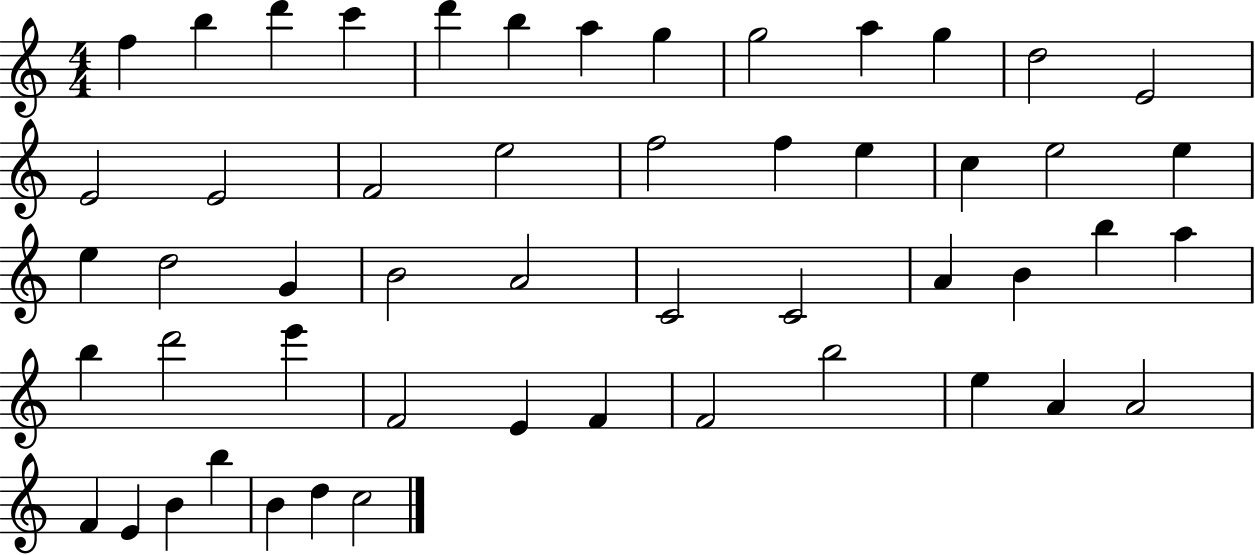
F5/q B5/q D6/q C6/q D6/q B5/q A5/q G5/q G5/h A5/q G5/q D5/h E4/h E4/h E4/h F4/h E5/h F5/h F5/q E5/q C5/q E5/h E5/q E5/q D5/h G4/q B4/h A4/h C4/h C4/h A4/q B4/q B5/q A5/q B5/q D6/h E6/q F4/h E4/q F4/q F4/h B5/h E5/q A4/q A4/h F4/q E4/q B4/q B5/q B4/q D5/q C5/h